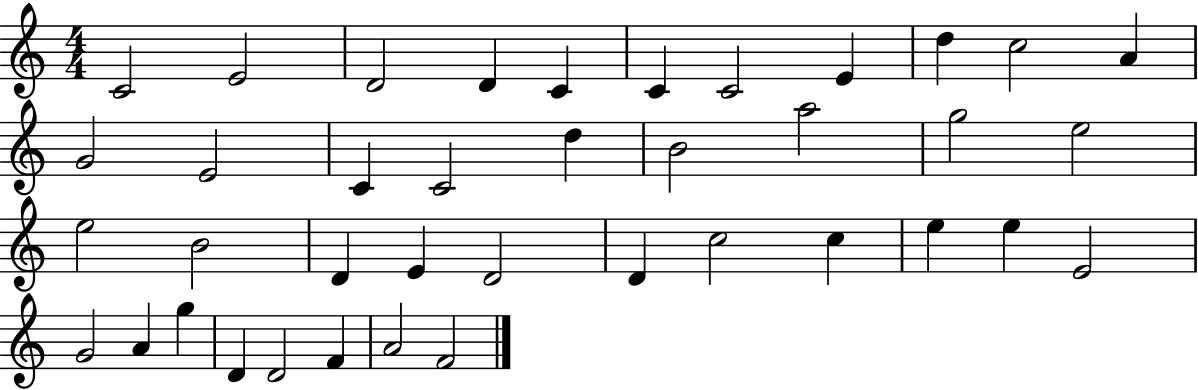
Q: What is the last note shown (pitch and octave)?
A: F4